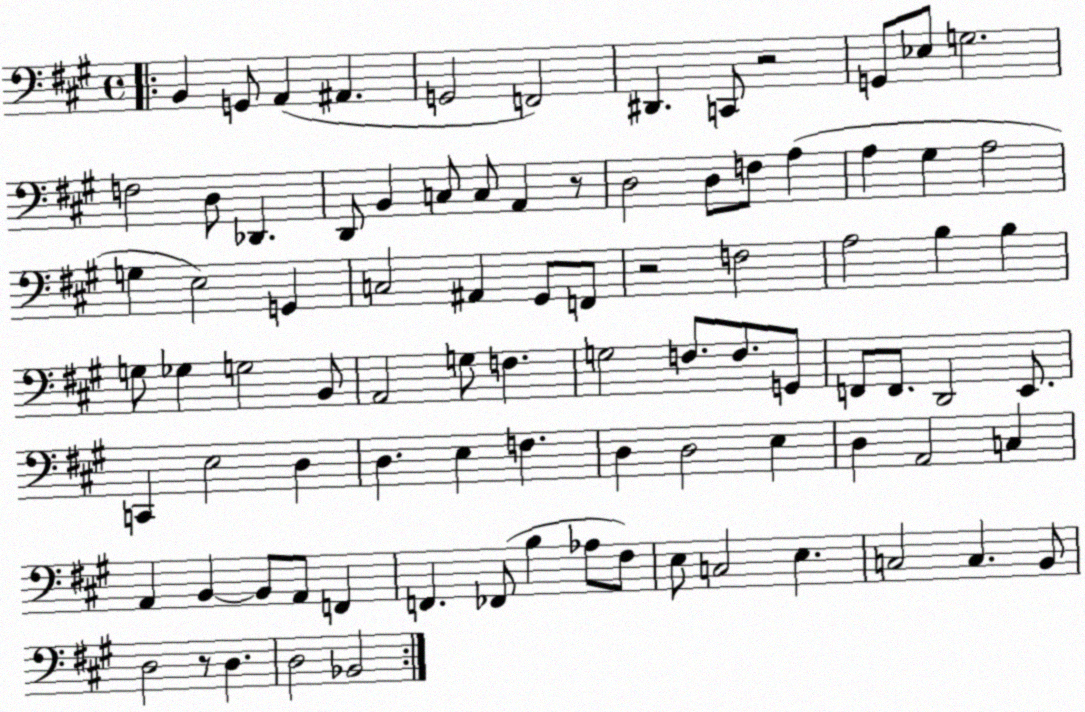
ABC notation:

X:1
T:
M:C
L:1/8
K:A clef=bass
|: B,,2 =G,, (A,,2 ^A,,3 | =G,,4 =F,,4) | ^D,,3 =C,, z4 | =G,, _E, =G,6 |
=F,4 D, _D,,3 | D,, B,,2 =C, =C, A,,2 z | D,4 D, =F, (A,2 | A,2 G,2 A,4 |
=G,2 E,4) =G,,2 | =C,4 ^A,,2 G,, =F,, | z4 =F,4 | A,4 B,2 B,2 |
=G, _G,2 =G,4 B,, | A,,4 =G, =F,3 | =G,4 =F,3/2 =F,3/2 =G,, | =F,, =F,,3/2 D,,4 E,,3/2 |
=C,,2 E,4 D,2 | D,3 E,2 =F,3 | D,2 D,4 E,2 | D,2 A,,4 =C,2 |
A,,2 B,,2- B,, A,, =F,,2 | =F,,3 (_F,, B,2 _A, ^F,) | E, =C,4 E,3 | =C,4 =C,3 B,, |
D,4 z D,3 | D,4 _B,,4 :|